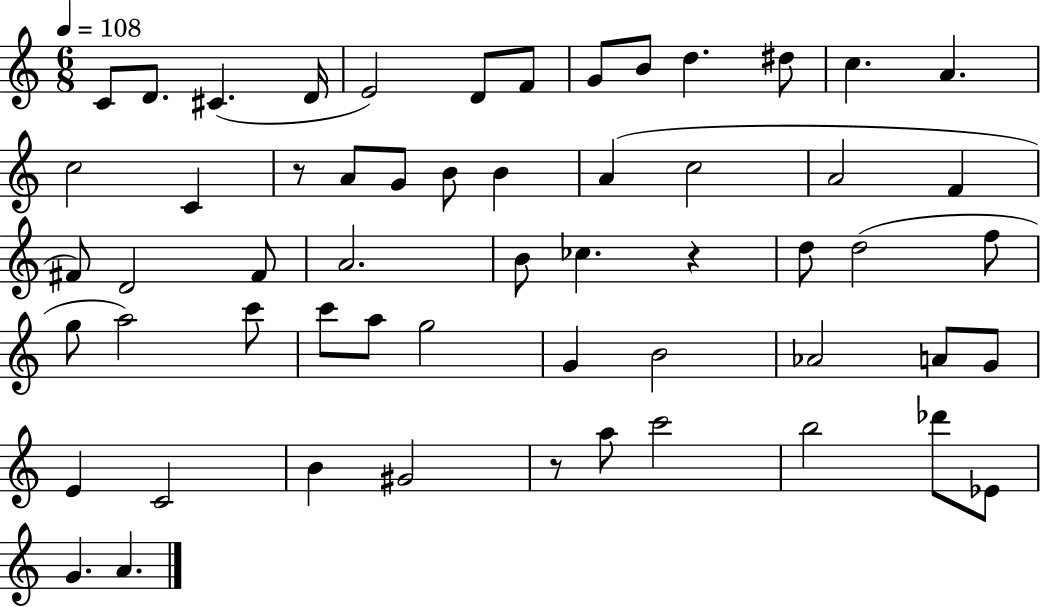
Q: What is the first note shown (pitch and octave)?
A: C4